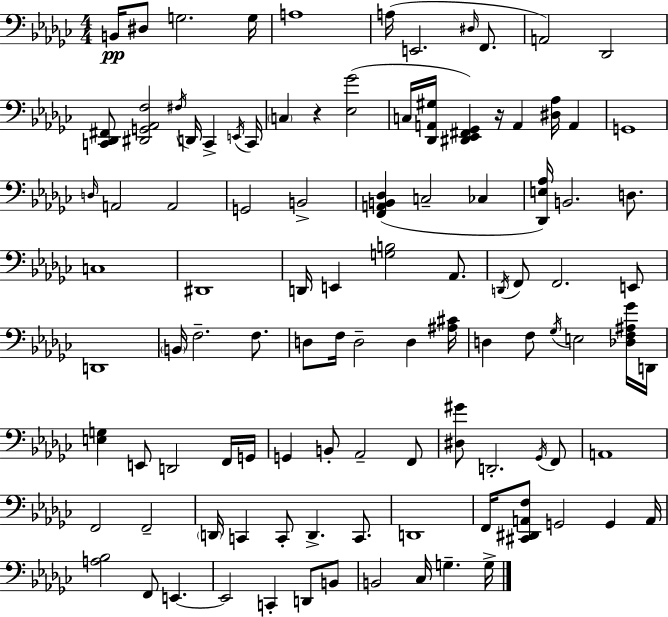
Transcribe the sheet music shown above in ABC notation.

X:1
T:
M:4/4
L:1/8
K:Ebm clef=bass
!pp!=B,,/2 ^D, =G,6 =G,/2 | =A,8 | (=A,/2 =E,,6 {^D,/2} F,,3/2 | =A,,4) D,,4 |
[=C,,D,,^F,,] [^D,,=G,,A,,=F,]4 {/^F,/2} =D,,/2 !accent!=C,,2 {/=E,,/2} =C,,/2 | =C,2 z2 ([E,G]4 | =C,/2 [D,,=A,,^G,]/2 [^D,,E,,^F,,_G,,]2) z/2 =A,,2 [^D,_A,]/2 =A,,2 | =G,,8 |
{=D,/2} =A,,4 =A,,4 | =G,,4 !accent!=B,,4 | ([F,,=A,,=B,,D,]2 !tenuto!=C,4 _C,2 | [D,,=E,A,]/2) =B,,6 =D,3/2 |
=C,8 | ^D,,8 | =D,,/2 =E,,2 [=G,=B,]4 A,,3/2 | {/=D,,/2} F,, F,,6 =E,, |
=D,,8 | =B,,/2 !tenuto!F,6 F,3/2 | =D, F,/2 !tenuto!=D,4 =D,2 [^A,^C]/2 | =D,2 F, {/G,/2} =E,4 [_D,F,^A,G]/2 =D,,/2 |
[=E,=G,]2 =E,, =D,,4 F,,/2 =G,,/2 | =G,,2 .=B,, !tenuto!A,,4 F,, | [^D,^G] .=D,,6 {/_G,,/2} F,, | =A,,8 |
F,,4 !tenuto!F,,4 | =D,,/2 =C,,2 .=C,, !accent!=D,,3 =C,,3/2 | =D,,8 | F,,/2 [^C,,^D,,=A,,F,] =G,,4 =G,,2 =A,,/2 |
[=A,B,]4 F,, =E,,3- | =E,,4 .=C,,2 =D,, =B,, | =B,,4 C,/2 !tenuto!=G,3 !accent!=G,/2 |]